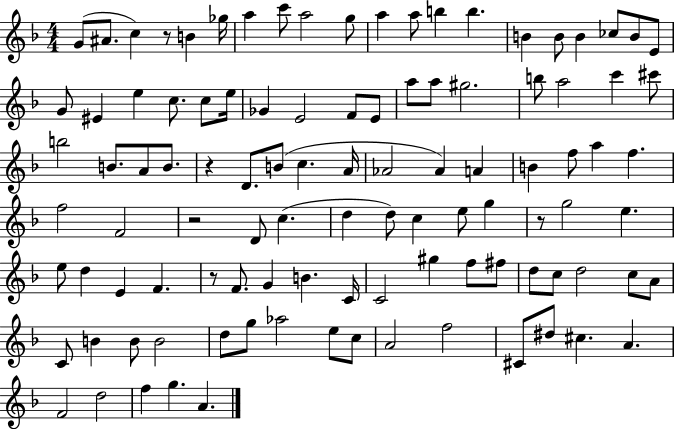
{
  \clef treble
  \numericTimeSignature
  \time 4/4
  \key f \major
  g'8( ais'8. c''4) r8 b'4 ges''16 | a''4 c'''8 a''2 g''8 | a''4 a''8 b''4 b''4. | b'4 b'8 b'4 ces''8 b'8 e'8 | \break g'8 eis'4 e''4 c''8. c''8 e''16 | ges'4 e'2 f'8 e'8 | a''8 a''8 gis''2. | b''8 a''2 c'''4 cis'''8 | \break b''2 b'8. a'8 b'8. | r4 d'8. b'8( c''4. a'16 | aes'2 aes'4) a'4 | b'4 f''8 a''4 f''4. | \break f''2 f'2 | r2 d'8 c''4.( | d''4 d''8) c''4 e''8 g''4 | r8 g''2 e''4. | \break e''8 d''4 e'4 f'4. | r8 f'8. g'4 b'4. c'16 | c'2 gis''4 f''8 fis''8 | d''8 c''8 d''2 c''8 a'8 | \break c'8 b'4 b'8 b'2 | d''8 g''8 aes''2 e''8 c''8 | a'2 f''2 | cis'8 dis''8 cis''4. a'4. | \break f'2 d''2 | f''4 g''4. a'4. | \bar "|."
}